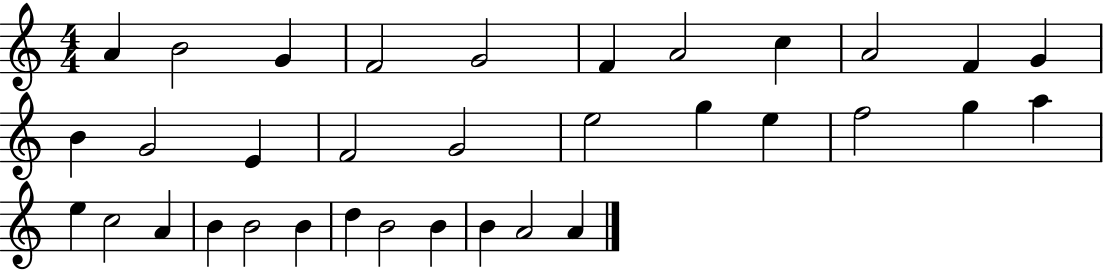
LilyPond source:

{
  \clef treble
  \numericTimeSignature
  \time 4/4
  \key c \major
  a'4 b'2 g'4 | f'2 g'2 | f'4 a'2 c''4 | a'2 f'4 g'4 | \break b'4 g'2 e'4 | f'2 g'2 | e''2 g''4 e''4 | f''2 g''4 a''4 | \break e''4 c''2 a'4 | b'4 b'2 b'4 | d''4 b'2 b'4 | b'4 a'2 a'4 | \break \bar "|."
}